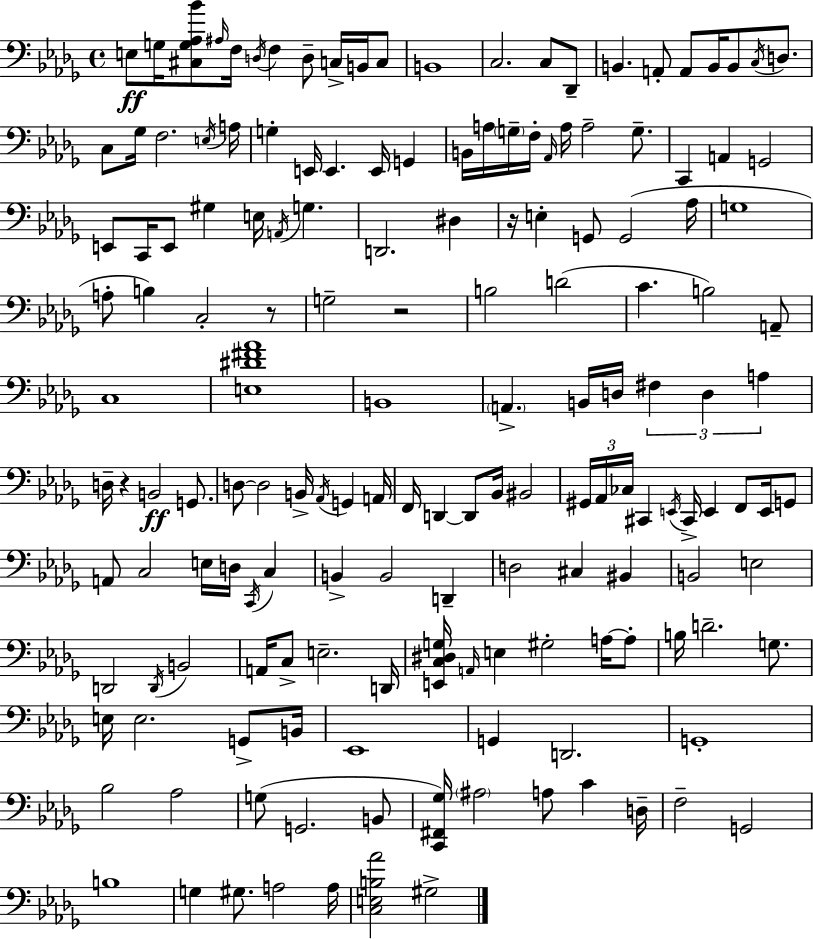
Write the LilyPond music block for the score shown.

{
  \clef bass
  \time 4/4
  \defaultTimeSignature
  \key bes \minor
  e8\ff g16 <cis g aes bes'>8 \grace { ais16 } f16 \acciaccatura { d16 } f4 d8-- c16-> b,16 c8 | b,1 | c2. c8 des,8-- | b,4. a,8-. a,8 b,16 b,8 \acciaccatura { c16 } d8. | \break c8 ges16 f2. \acciaccatura { e16 } a16 | g4-. e,16 e,4. e,16 g,4 | b,16 a16 \parenthesize g16-- f16-. \grace { aes,16 } a16 a2-- g8.-- | c,4 a,4 g,2 | \break e,8 c,16 e,8 gis4 e16 \acciaccatura { a,16 } g4. | d,2. dis4 | r16 e4-. g,8 g,2( aes16 | g1 | \break a8-. b4) c2-. r8 | g2-- r2 | b2 d'2( | c'4. b2) a,8-- | \break c1 | <e dis' fis' aes'>1 | b,1 | \parenthesize a,4.-> b,16 d16 \tuplet 3/2 { fis4 d4 a4 } | \break d16-- r4 b,2\ff g,8. | d8~ d2 b,16-> \acciaccatura { aes,16 } g,4 a,16 | f,16 d,4~ d,8 bes,16 bis,2 | \tuplet 3/2 { gis,16 aes,16 ces16 } cis,4 \acciaccatura { e,16 } cis,16-> e,4 f,8 e,16 g,8 | \break a,8 c2 e16 d16 \acciaccatura { c,16 } c4 | b,4-> b,2 d,4-- | d2 cis4 bis,4 | b,2 e2 | \break d,2 \acciaccatura { d,16 } b,2 | a,16 c8-> e2.-- d,16 | <e, c dis g>16 \grace { a,16 } e4 gis2-. a16~ a8-. | b16 d'2.-- g8. | \break e16 e2. g,8-> b,16 | ees,1 | g,4 d,2. | g,1-. | \break bes2 aes2 | g8( g,2. b,8 | <c, fis, ges>16) \parenthesize ais2 a8 c'4 d16-- | f2-- g,2 | \break b1 | g4 gis8. a2 a16 | <c e b aes'>2 gis2-> | \bar "|."
}